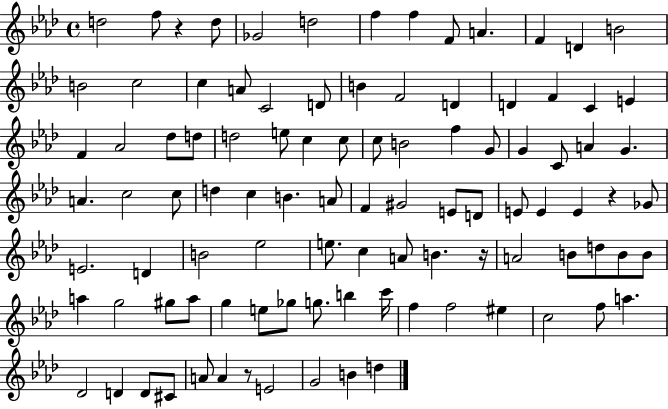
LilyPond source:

{
  \clef treble
  \time 4/4
  \defaultTimeSignature
  \key aes \major
  d''2 f''8 r4 d''8 | ges'2 d''2 | f''4 f''4 f'8 a'4. | f'4 d'4 b'2 | \break b'2 c''2 | c''4 a'8 c'2 d'8 | b'4 f'2 d'4 | d'4 f'4 c'4 e'4 | \break f'4 aes'2 des''8 d''8 | d''2 e''8 c''4 c''8 | c''8 b'2 f''4 g'8 | g'4 c'8 a'4 g'4. | \break a'4. c''2 c''8 | d''4 c''4 b'4. a'8 | f'4 gis'2 e'8 d'8 | e'8 e'4 e'4 r4 ges'8 | \break e'2. d'4 | b'2 ees''2 | e''8. c''4 a'8 b'4. r16 | a'2 b'8 d''8 b'8 b'8 | \break a''4 g''2 gis''8 a''8 | g''4 e''8 ges''8 g''8. b''4 c'''16 | f''4 f''2 eis''4 | c''2 f''8 a''4. | \break des'2 d'4 d'8 cis'8 | a'8 a'4 r8 e'2 | g'2 b'4 d''4 | \bar "|."
}